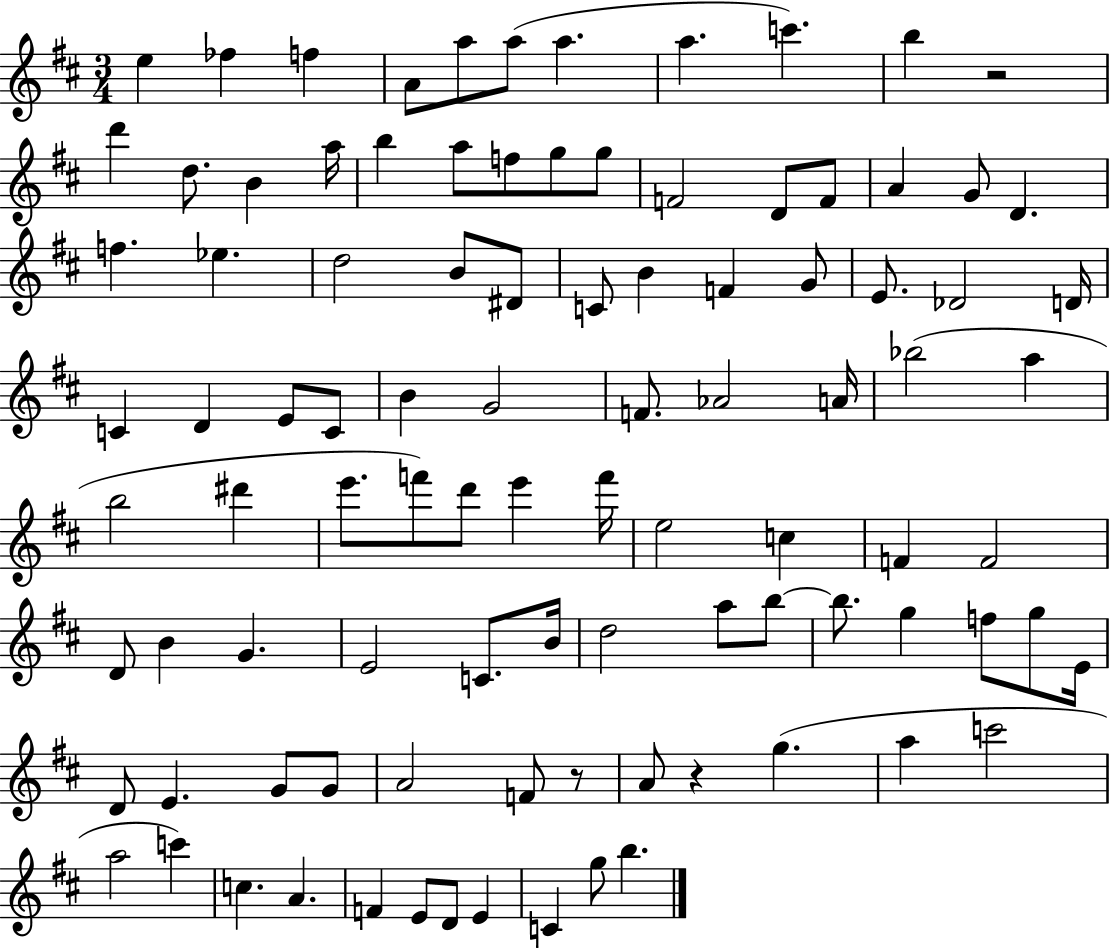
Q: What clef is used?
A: treble